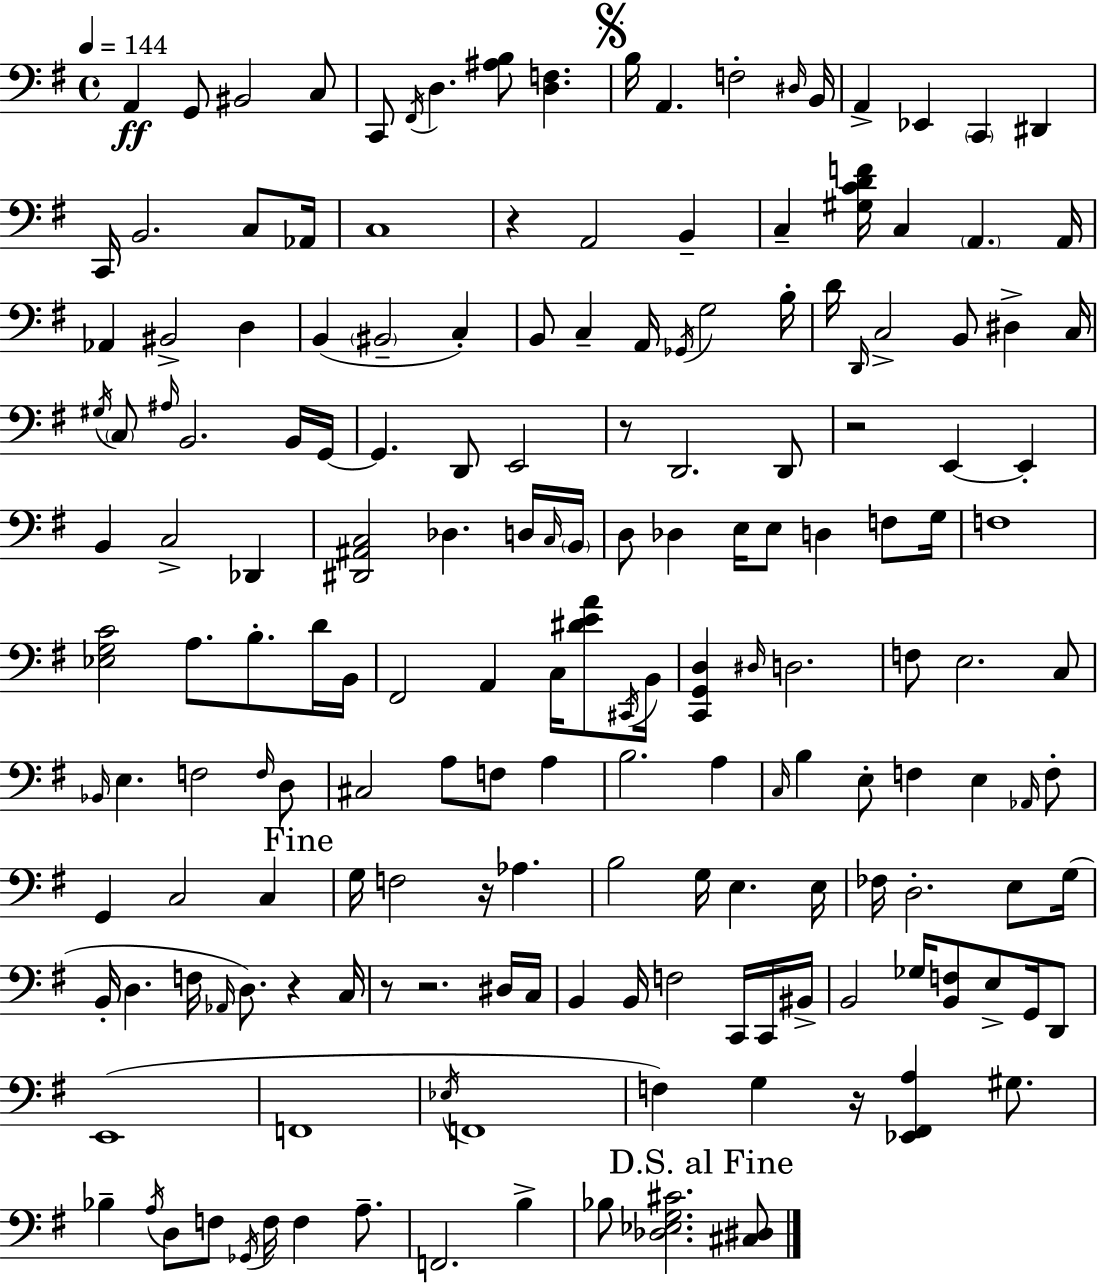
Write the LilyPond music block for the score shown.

{
  \clef bass
  \time 4/4
  \defaultTimeSignature
  \key e \minor
  \tempo 4 = 144
  a,4\ff g,8 bis,2 c8 | c,8 \acciaccatura { fis,16 } d4. <ais b>8 <d f>4. | \mark \markup { \musicglyph "scripts.segno" } b16 a,4. f2-. \grace { dis16 } b,16 | a,4-> ees,4 \parenthesize c,4 dis,4 | \break c,16 b,2. c8 aes,16 | c1 | r4 a,2 b,4-- | c4-- <gis c' d' f'>16 c4 \parenthesize a,4. a,16 | \break aes,4 bis,2-> d4 | b,4( \parenthesize bis,2-- c4-.) | b,8 c4-- a,16 \acciaccatura { ges,16 } g2 b16-. | d'16 \grace { d,16 } c2-> b,8 dis4-> c16 | \break \acciaccatura { gis16 } \parenthesize c8 \grace { ais16 } b,2. b,16 g,16~ | g,4. d,8 e,2 | r8 d,2. d,8 | r2 e,4~ e,4-. | \break b,4 c2-> des,4 | <dis, ais, c>2 des4. d16 \grace { c16 } \parenthesize b,16 | d8 des4 e16 e8 d4 f8 g16 | f1 | \break <ees g c'>2 a8. b8.-. d'16 b,16 | fis,2 a,4 c16 <dis' e' a'>8 \acciaccatura { cis,16 } b,16 | <c, g, d>4 \grace { dis16 } d2. | f8 e2. c8 | \break \grace { bes,16 } e4. f2 \grace { f16 } d8 | cis2 a8 f8 a4 | b2. a4 | \grace { c16 } b4 e8-. f4 e4 \grace { aes,16 } f8-. | \break g,4 c2 c4 | \once \override Score.RehearsalMark.break-visibility = #begin-of-line-invisible \once \override Score.RehearsalMark.self-alignment-X = #RIGHT \mark "Fine" g16 f2 r16 aes4. | b2 g16 e4. e16 | fes16 d2.-. e8 g16( | \break b,16-. d4. f16 \grace { aes,16 } d8.) r4 c16 | r8 r2. dis16 c16 | b,4 b,16 f2 c,16 c,16 bis,16-> | b,2 ges16 <b, f>8 e8-> g,16 d,8 | \break e,1( | f,1 | \acciaccatura { ees16 } f,1 | f4) g4 r16 <ees, fis, a>4 gis8. | \break bes4-- \acciaccatura { a16 } d8 f8 \acciaccatura { ges,16 } f16 f4 a8.-- | f,2. b4-> | bes8 <des ees g cis'>2. <cis dis>8 | \once \override Score.RehearsalMark.break-visibility = #begin-of-line-invisible \once \override Score.RehearsalMark.self-alignment-X = #RIGHT \mark "D.S. al Fine" \bar "|."
}